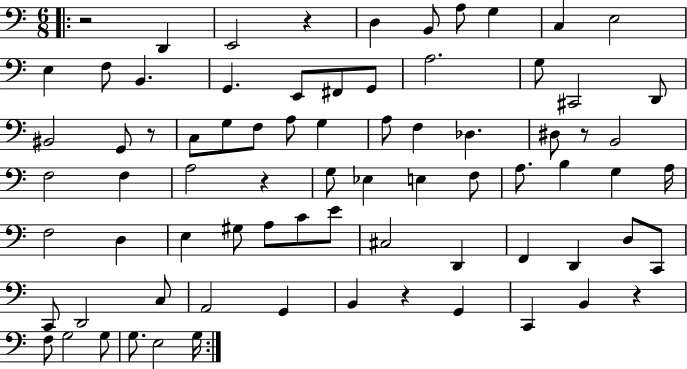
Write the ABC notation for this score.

X:1
T:
M:6/8
L:1/8
K:C clef=bass
|: z4 D,,2 | E,,4 z2 | D,2 B,, A, G,2 | C,2 E,4 |
E,2 F, B,,3 | G,,3 E,, ^F,, G,, | A,6 | G, ^C,,4 D,, |
^B,,4 G,, z | C, G, F, A, G,2 | A, F,2 _D,3 | ^D, z B,,4 |
F,4 F,2 | A,4 z2 | G, _E,2 =E,2 F, | A,3/2 B,2 G,2 A,/2 |
F,4 D,2 | E,2 ^G, A, C E | ^C,4 D,,2 | F,,2 D,,2 D, C,, |
C,, D,,4 C, | A,,4 G,,2 | B,,2 z2 G,,2 | C,,2 B,,2 z2 |
F, G,4 G, | G,3/2 E,4 G,/2 :|